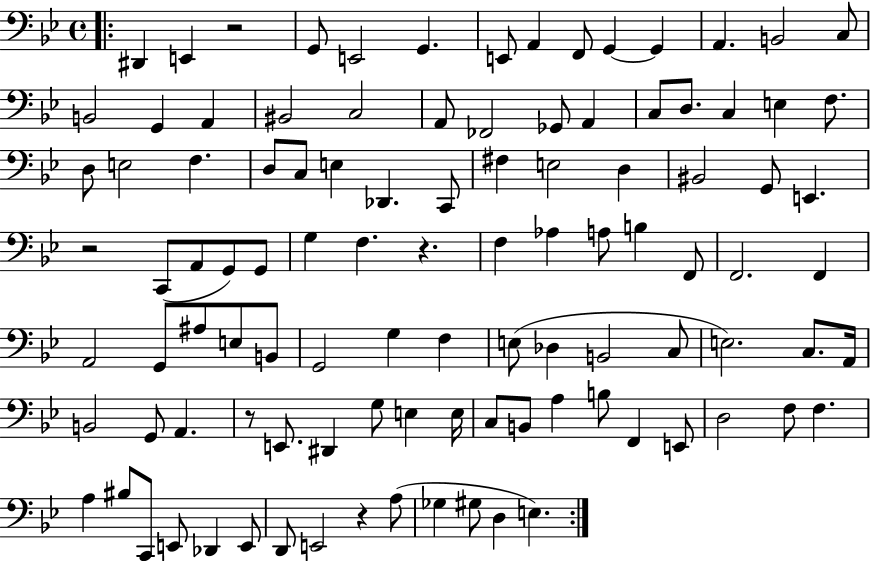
{
  \clef bass
  \time 4/4
  \defaultTimeSignature
  \key bes \major
  \repeat volta 2 { \bar ".|:" dis,4 e,4 r2 | g,8 e,2 g,4. | e,8 a,4 f,8 g,4~ g,4 | a,4. b,2 c8 | \break b,2 g,4 a,4 | bis,2 c2 | a,8 fes,2 ges,8 a,4 | c8 d8. c4 e4 f8. | \break d8 e2 f4. | d8 c8 e4 des,4. c,8 | fis4 e2 d4 | bis,2 g,8 e,4. | \break r2 c,8( a,8 g,8) g,8 | g4 f4. r4. | f4 aes4 a8 b4 f,8 | f,2. f,4 | \break a,2 g,8 ais8 e8 b,8 | g,2 g4 f4 | e8( des4 b,2 c8 | e2.) c8. a,16 | \break b,2 g,8 a,4. | r8 e,8. dis,4 g8 e4 e16 | c8 b,8 a4 b8 f,4 e,8 | d2 f8 f4. | \break a4 bis8 c,8 e,8 des,4 e,8 | d,8 e,2 r4 a8( | ges4 gis8 d4 e4.) | }
}